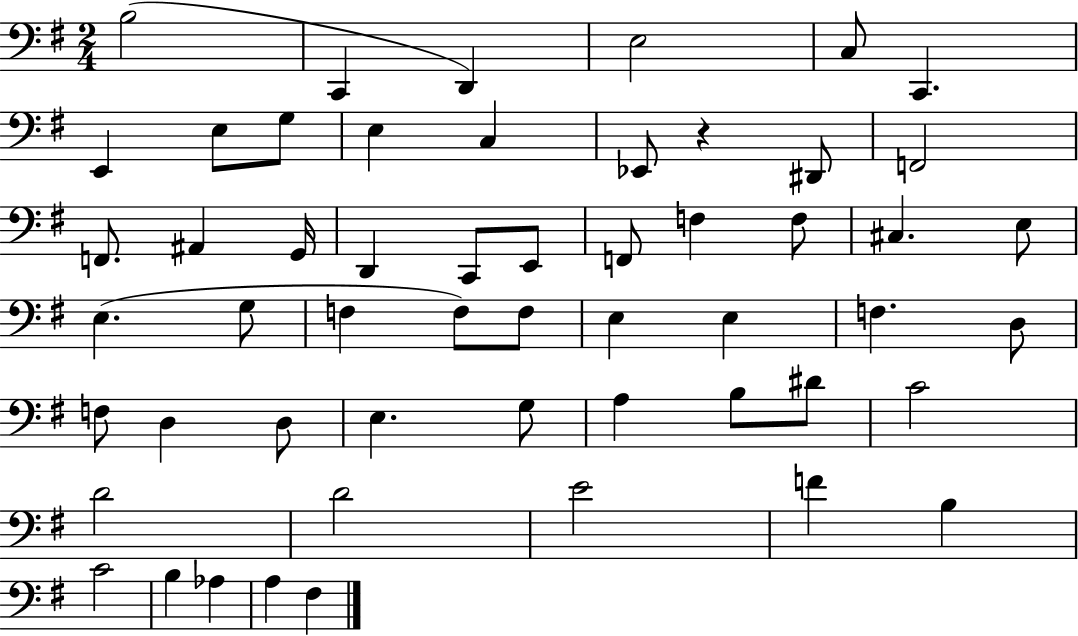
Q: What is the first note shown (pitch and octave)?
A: B3